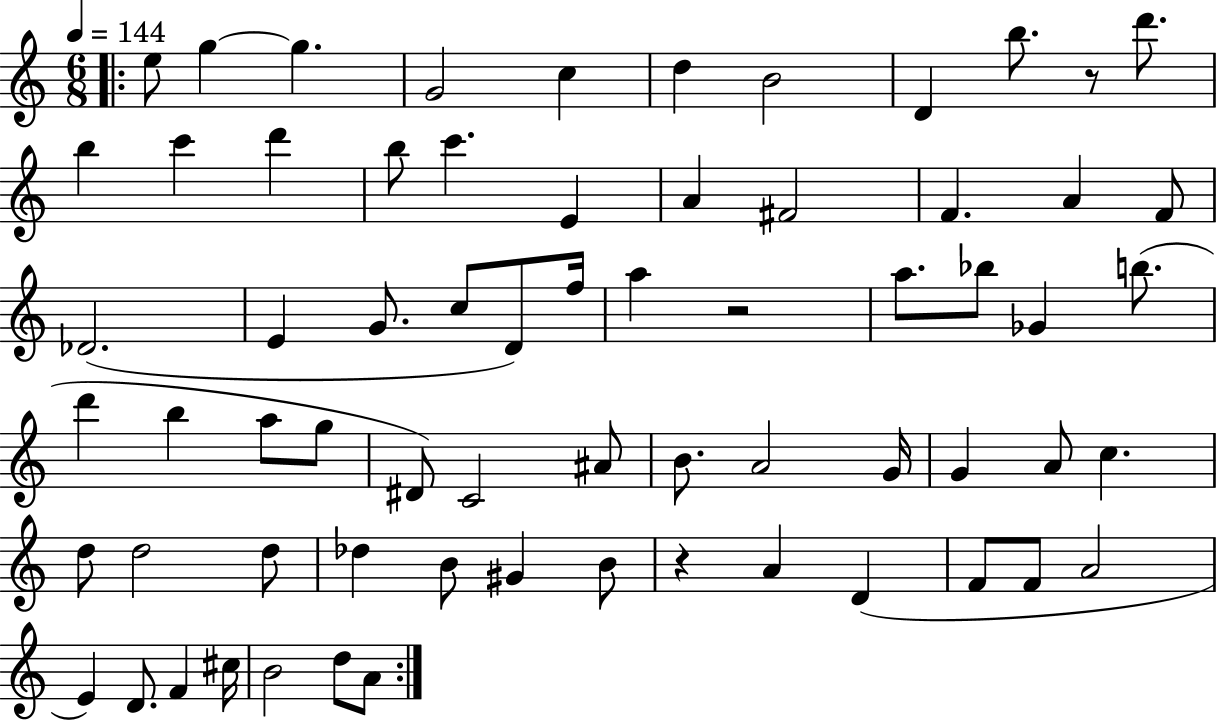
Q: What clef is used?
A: treble